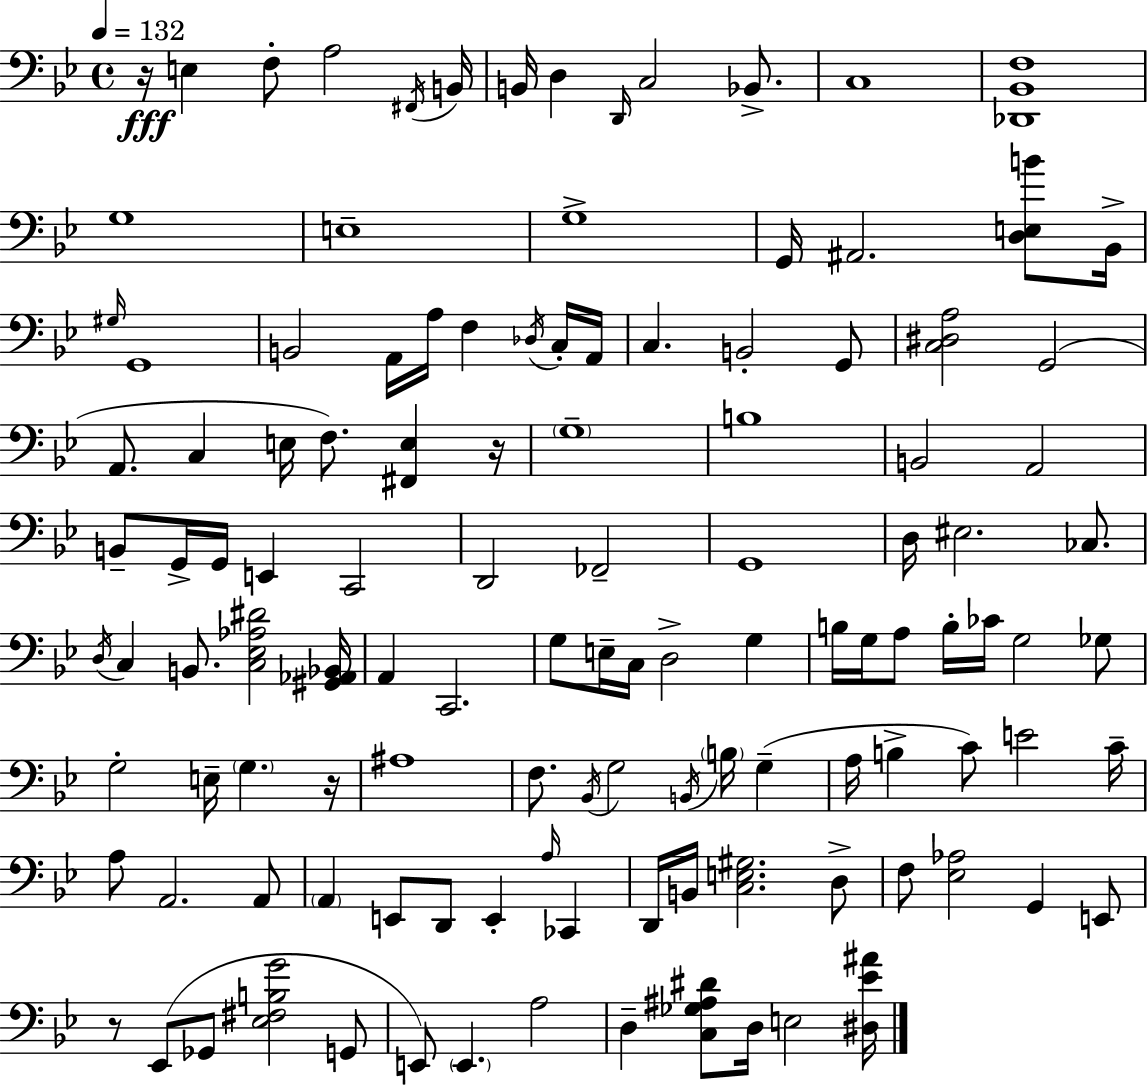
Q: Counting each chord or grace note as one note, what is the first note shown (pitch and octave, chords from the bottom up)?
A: E3